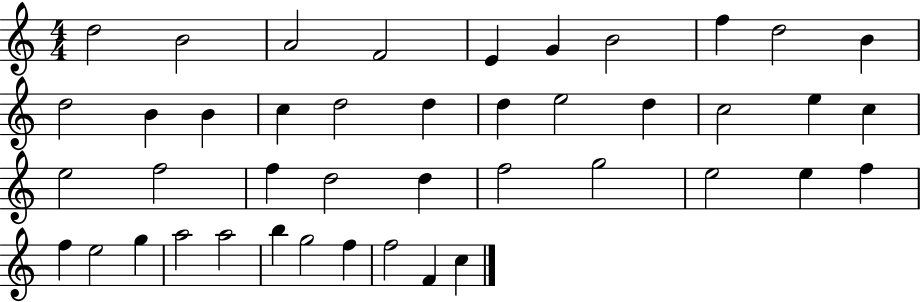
{
  \clef treble
  \numericTimeSignature
  \time 4/4
  \key c \major
  d''2 b'2 | a'2 f'2 | e'4 g'4 b'2 | f''4 d''2 b'4 | \break d''2 b'4 b'4 | c''4 d''2 d''4 | d''4 e''2 d''4 | c''2 e''4 c''4 | \break e''2 f''2 | f''4 d''2 d''4 | f''2 g''2 | e''2 e''4 f''4 | \break f''4 e''2 g''4 | a''2 a''2 | b''4 g''2 f''4 | f''2 f'4 c''4 | \break \bar "|."
}